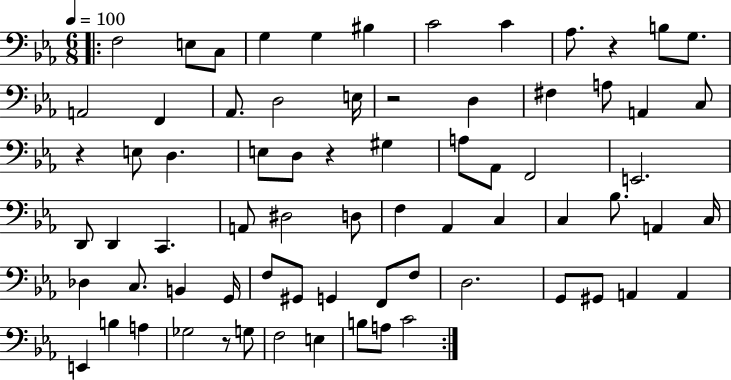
X:1
T:
M:6/8
L:1/8
Q:1/4=100
K:Eb clef=bass
|: F,4 =E, C, | G,2 G,2 ^B,2 | C4 C2 | A,3/2 z2 =B, G,3/2 |
=A,,4 F,,2 | A,,3/2 D,4 =E,/2 | z4 D,2 | ^F,2 =A, =A,,2 C, |
z2 =E, D,3 | =E, D, z2 ^G,2 | =A, _A,, F,,4 | =E,,6 |
D,, D,,2 C,,3 | =A,, ^D,4 =D, | F,2 A,,2 C,2 | C,2 B,3/2 =A,,2 C,/2 |
_D,2 C,3/2 =B,,2 G,,/2 | F, ^G,, =G,,2 F,, F, | D,6 | G,, ^G,, =A,,2 =A,,2 |
=E,,2 =B,2 =A,2 | _G,4 z =G, | F,4 =E,2 | =B, =A, C4 :|